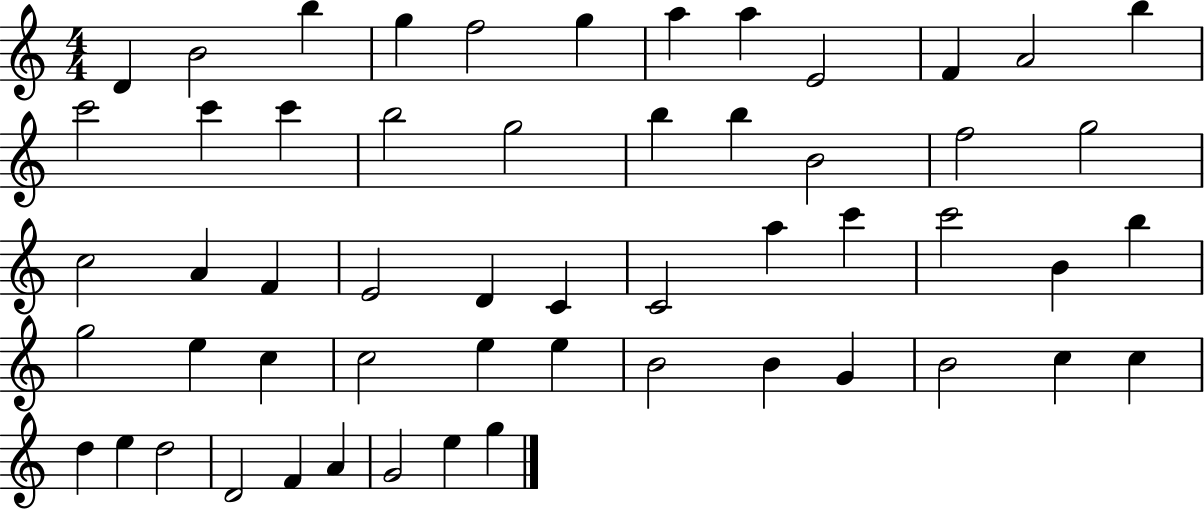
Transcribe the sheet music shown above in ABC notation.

X:1
T:
M:4/4
L:1/8
K:C
D2 B4 b2 | g2 f4 g2 | a2 a2 E4 | F2 A4 b2 |
c'4 c'2 c'2 | b4 g4 | b2 b2 B4 | f4 g4 |
c4 A2 F2 | E4 D2 C2 | C4 a2 c'2 | c'4 B2 b2 |
g4 e2 c2 | c4 e2 e2 | B4 B2 G2 | B4 c2 c2 |
d2 e2 d4 | D4 F2 A2 | G4 e2 g2 |]